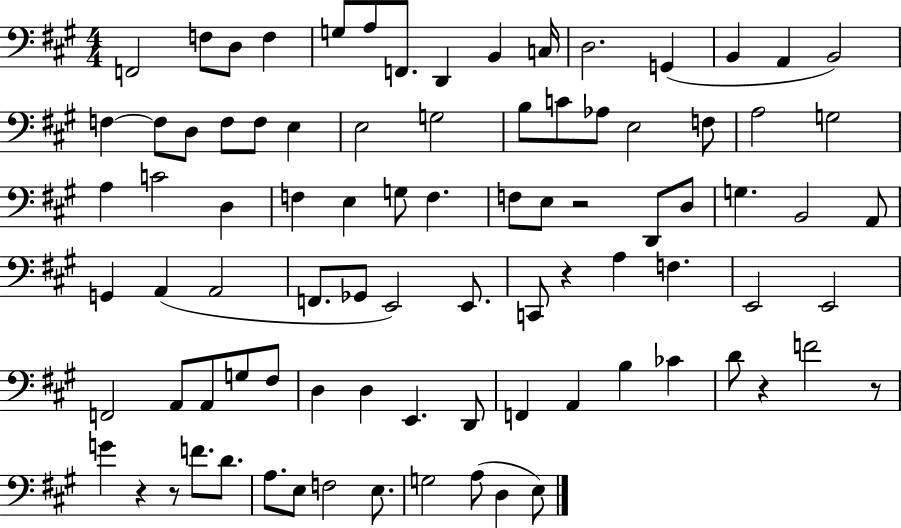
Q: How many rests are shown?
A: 6